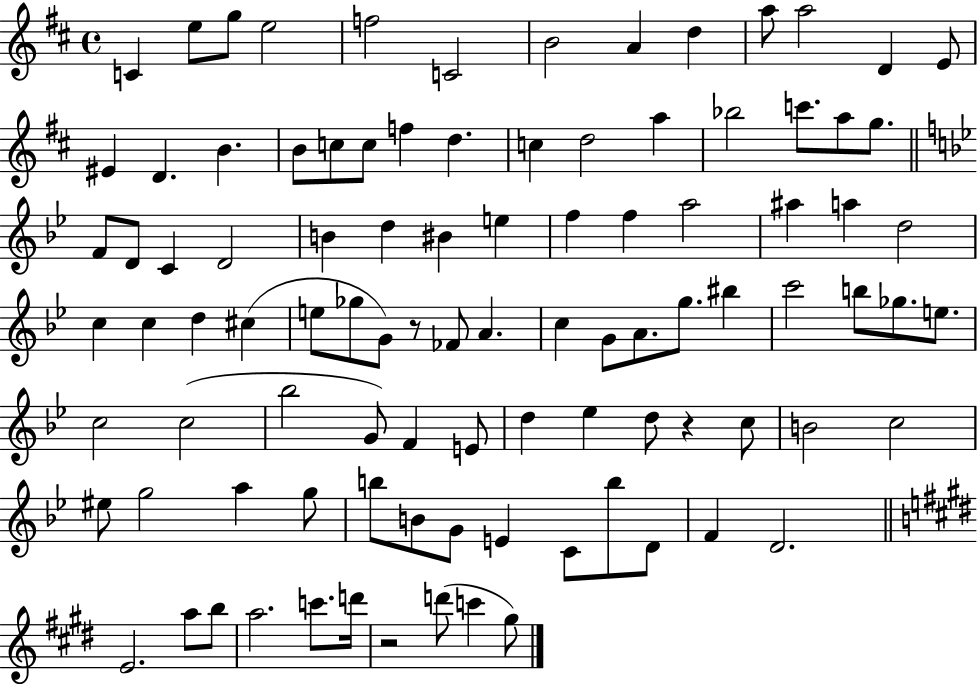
{
  \clef treble
  \time 4/4
  \defaultTimeSignature
  \key d \major
  c'4 e''8 g''8 e''2 | f''2 c'2 | b'2 a'4 d''4 | a''8 a''2 d'4 e'8 | \break eis'4 d'4. b'4. | b'8 c''8 c''8 f''4 d''4. | c''4 d''2 a''4 | bes''2 c'''8. a''8 g''8. | \break \bar "||" \break \key g \minor f'8 d'8 c'4 d'2 | b'4 d''4 bis'4 e''4 | f''4 f''4 a''2 | ais''4 a''4 d''2 | \break c''4 c''4 d''4 cis''4( | e''8 ges''8 g'8) r8 fes'8 a'4. | c''4 g'8 a'8. g''8. bis''4 | c'''2 b''8 ges''8. e''8. | \break c''2 c''2( | bes''2 g'8) f'4 e'8 | d''4 ees''4 d''8 r4 c''8 | b'2 c''2 | \break eis''8 g''2 a''4 g''8 | b''8 b'8 g'8 e'4 c'8 b''8 d'8 | f'4 d'2. | \bar "||" \break \key e \major e'2. a''8 b''8 | a''2. c'''8. d'''16 | r2 d'''8( c'''4 gis''8) | \bar "|."
}